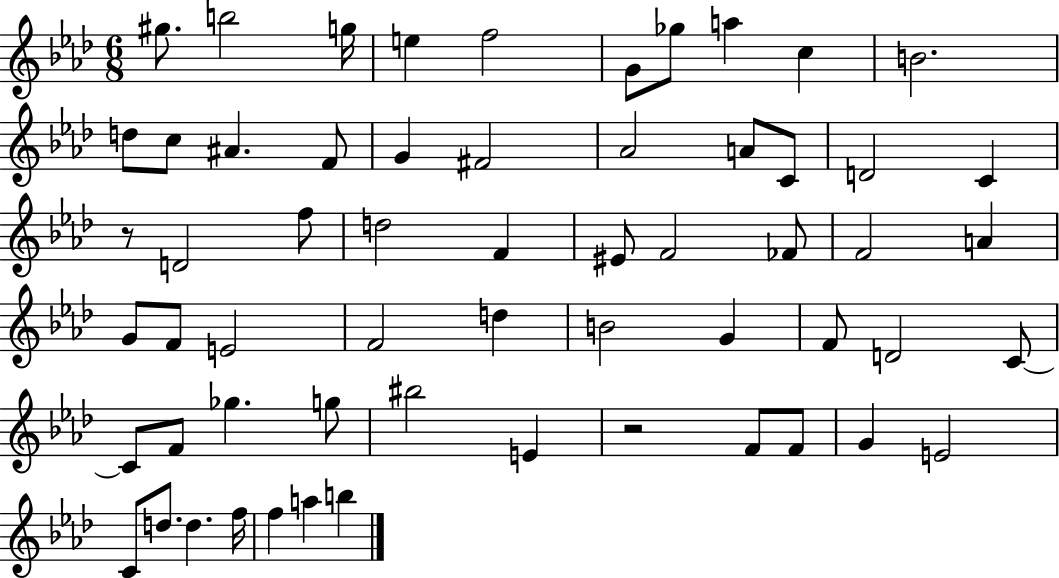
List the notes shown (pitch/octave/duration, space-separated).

G#5/e. B5/h G5/s E5/q F5/h G4/e Gb5/e A5/q C5/q B4/h. D5/e C5/e A#4/q. F4/e G4/q F#4/h Ab4/h A4/e C4/e D4/h C4/q R/e D4/h F5/e D5/h F4/q E#4/e F4/h Fb4/e F4/h A4/q G4/e F4/e E4/h F4/h D5/q B4/h G4/q F4/e D4/h C4/e C4/e F4/e Gb5/q. G5/e B#5/h E4/q R/h F4/e F4/e G4/q E4/h C4/e D5/e. D5/q. F5/s F5/q A5/q B5/q